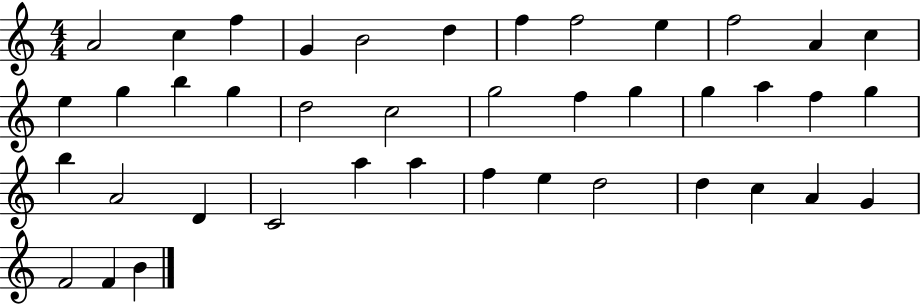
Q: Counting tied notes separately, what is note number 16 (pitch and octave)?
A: G5